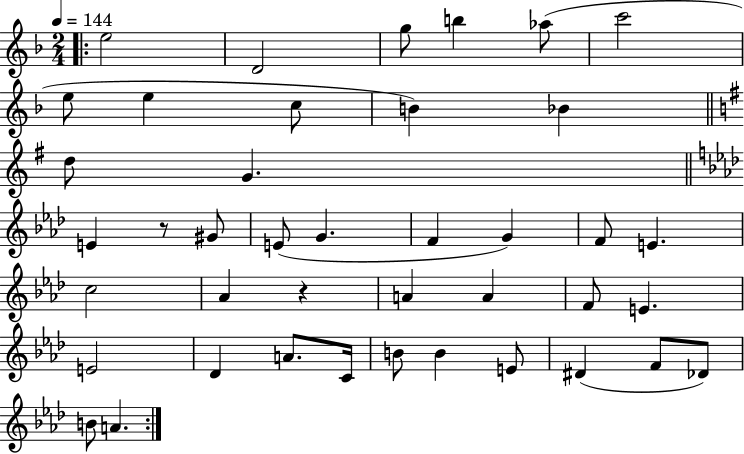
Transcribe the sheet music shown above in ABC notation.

X:1
T:
M:2/4
L:1/8
Q:1/4=144
K:F
|: e4 | D4 | g =b2 (_a | c'4 |
e e2 c | =B2) _B2 ||
K:G
d G3 ||
K:Ab
=E2 z ^G | (=E G3 | F2 G2) | F =E3 |
c4 | A2 z2 | =A2 =A2 | F =E3 |
=E4 | D2 =A3/2 C/2 | =B =B2 =E | (^D2 F _D) |
=B =A3 :|